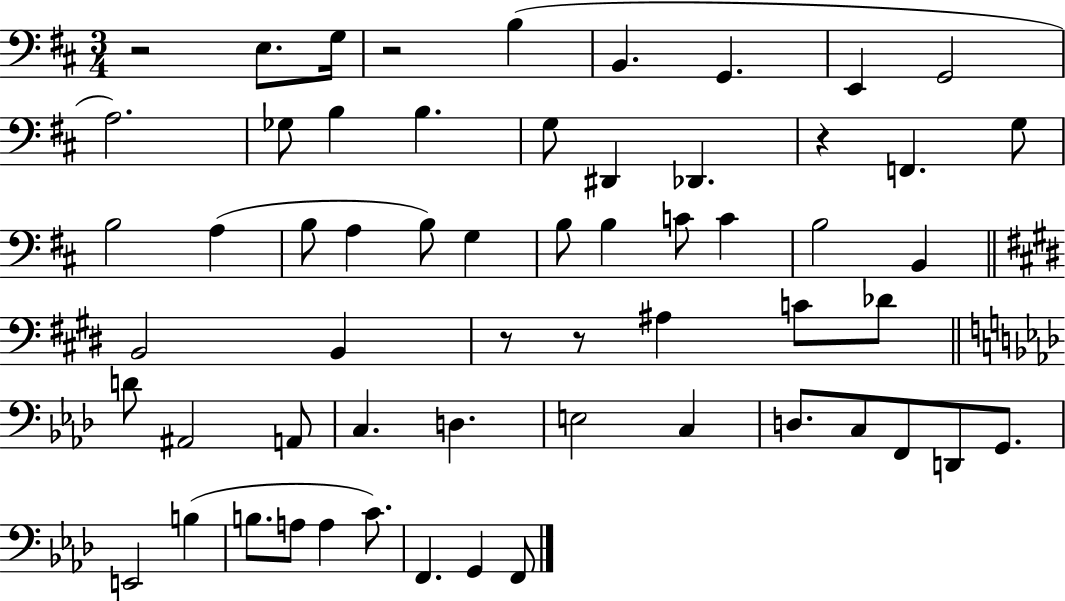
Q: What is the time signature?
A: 3/4